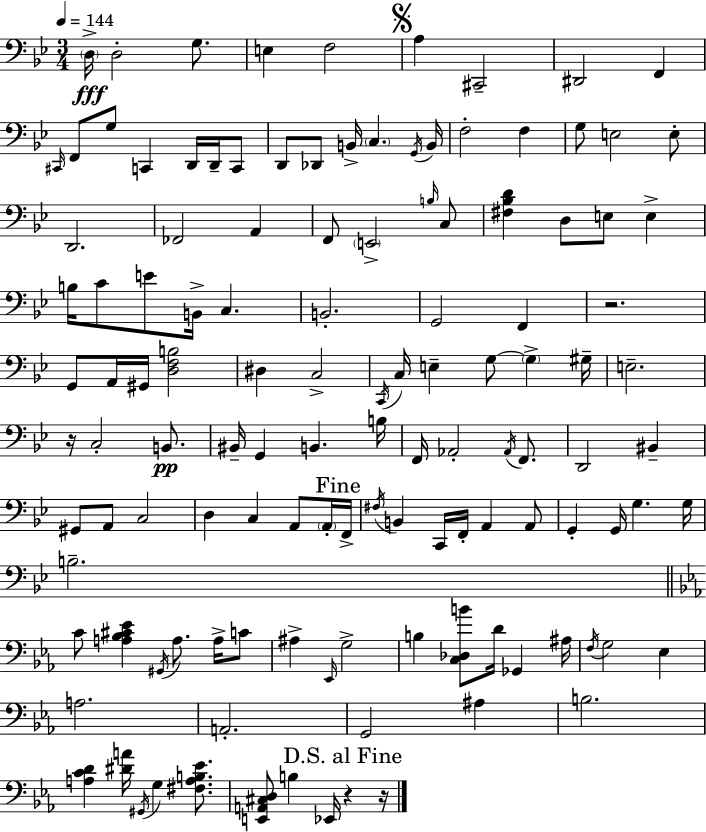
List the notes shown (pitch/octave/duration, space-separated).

D3/s D3/h G3/e. E3/q F3/h A3/q C#2/h D#2/h F2/q {C#2/s} F2/e G3/e C2/q D2/s D2/s C2/e D2/e Db2/e B2/s C3/q. {G2/s} B2/s F3/h F3/q G3/e E3/h E3/e D2/h. Fb2/h A2/q F2/e E2/h {B3/s} C3/e [F#3,Bb3,D4]/q D3/e E3/e E3/q B3/s C4/e E4/e B2/s C3/q. B2/h. G2/h F2/q R/h. G2/e A2/s G#2/s [D3,F3,B3]/h D#3/q C3/h {C2/s} C3/s E3/q G3/e G3/q G#3/s E3/h. R/s C3/h B2/e. B#2/s G2/q B2/q. B3/s F2/s Ab2/h {Ab2/s} F2/e. D2/h B#2/q G#2/e A2/e C3/h D3/q C3/q A2/e A2/s F2/s {F#3/s} B2/q C2/s F2/s A2/q A2/e G2/q G2/s G3/q. G3/s B3/h. C4/e [A3,Bb3,C#4,Eb4]/q {G#2/s} A3/e. A3/s C4/e A#3/q {Eb2/s} G3/h B3/q [C3,Db3,B4]/e D4/s Gb2/q A#3/s {F3/s} G3/h Eb3/q A3/h. A2/h. G2/h A#3/q B3/h. [A3,C4,D4]/q [D#4,A4]/s {G#2/s} G3/q [F#3,A3,B3,Eb4]/e. [E2,A2,C#3,D3]/e B3/q Eb2/s R/q R/s